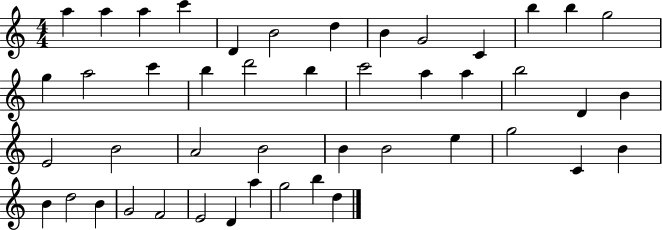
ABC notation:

X:1
T:
M:4/4
L:1/8
K:C
a2 a2 a2 c'2 | D2 B4 d2 | B2 G4 C2 | b2 b2 g4 |
g2 a4 c'2 | b2 d'4 b2 | c'4 a2 a2 | b4 D2 B2 |
E4 B4 | A4 B4 | B2 B4 e2 | g4 C2 B2 |
B2 d4 B2 | G4 F4 | E4 D2 a2 | g4 b2 d2 |]